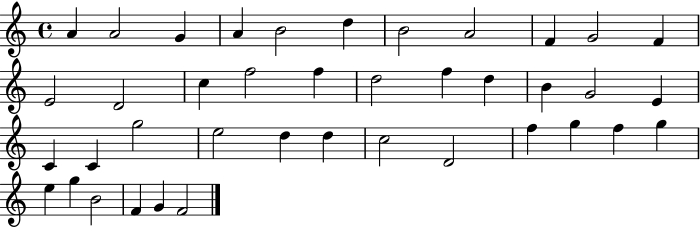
X:1
T:
M:C
L:1/8
K:C
A2 A4 G2 | A2 B4 d2 | B4 A4 | F2 G4 F2 |
E4 D4 | c2 f4 f2 | d4 f2 d2 | B2 G4 E2 |
C2 C2 g4 | e4 d2 d2 | c4 D4 | f2 g2 f2 g2 |
e2 g2 B4 | F2 G2 F4 |]